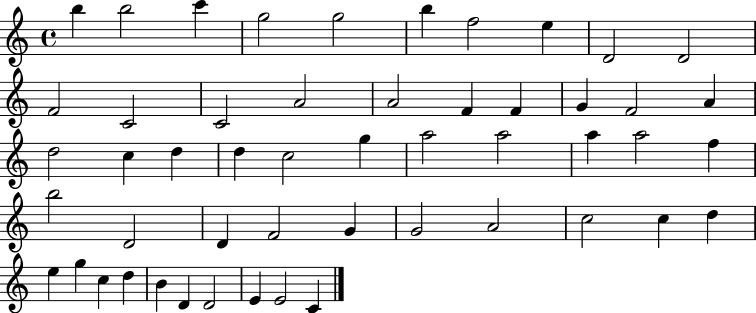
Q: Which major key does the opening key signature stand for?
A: C major